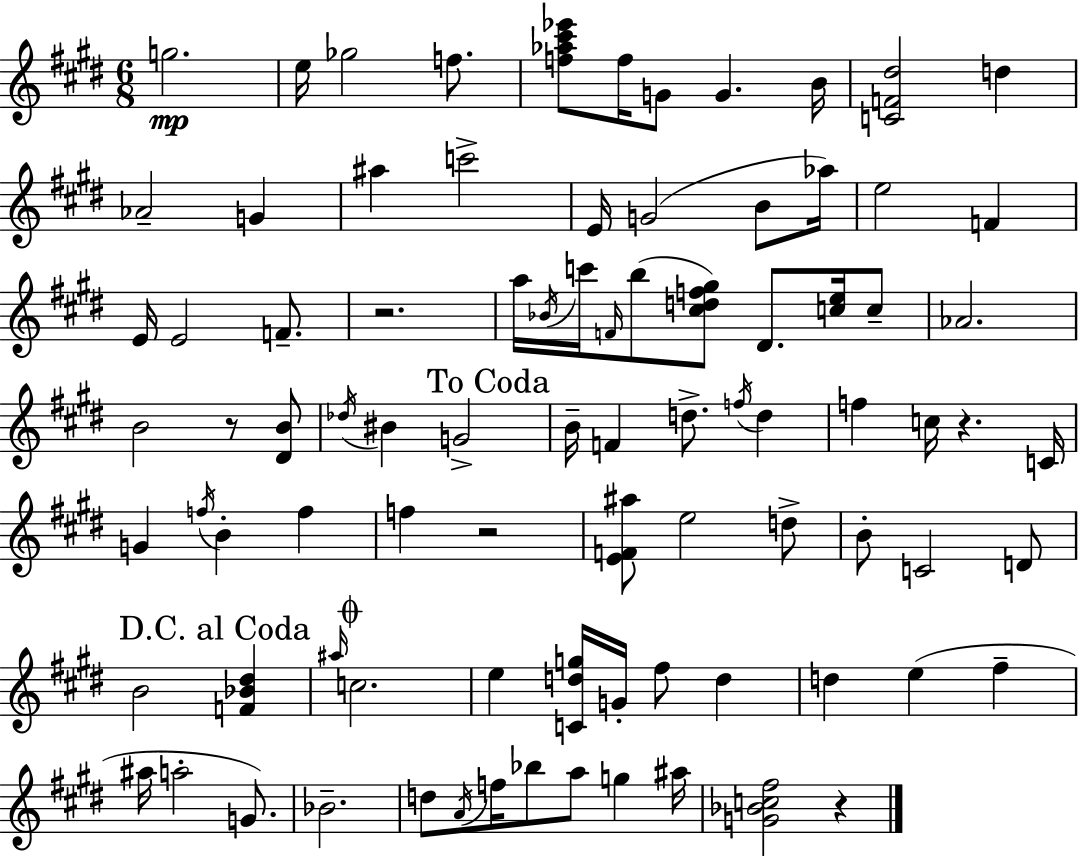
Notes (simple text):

G5/h. E5/s Gb5/h F5/e. [F5,Ab5,C#6,Eb6]/e F5/s G4/e G4/q. B4/s [C4,F4,D#5]/h D5/q Ab4/h G4/q A#5/q C6/h E4/s G4/h B4/e Ab5/s E5/h F4/q E4/s E4/h F4/e. R/h. A5/s {Bb4/s} C6/s {F4/s} B5/e [C#5,D5,F5,G#5]/e D#4/e. [C5,E5]/s C5/e Ab4/h. B4/h R/e [D#4,B4]/e {Db5/s} B#4/q G4/h B4/s F4/q D5/e. {F5/s} D5/q F5/q C5/s R/q. C4/s G4/q {F5/s} B4/q F5/q F5/q R/h [E4,F4,A#5]/e E5/h D5/e B4/e C4/h D4/e B4/h [F4,Bb4,D#5]/q {A#5/s} C5/h. E5/q [C4,D5,G5]/s G4/s F#5/e D5/q D5/q E5/q F#5/q A#5/s A5/h G4/e. Bb4/h. D5/e {A4/s} F5/s Bb5/e A5/e G5/q A#5/s [G4,Bb4,C5,F#5]/h R/q